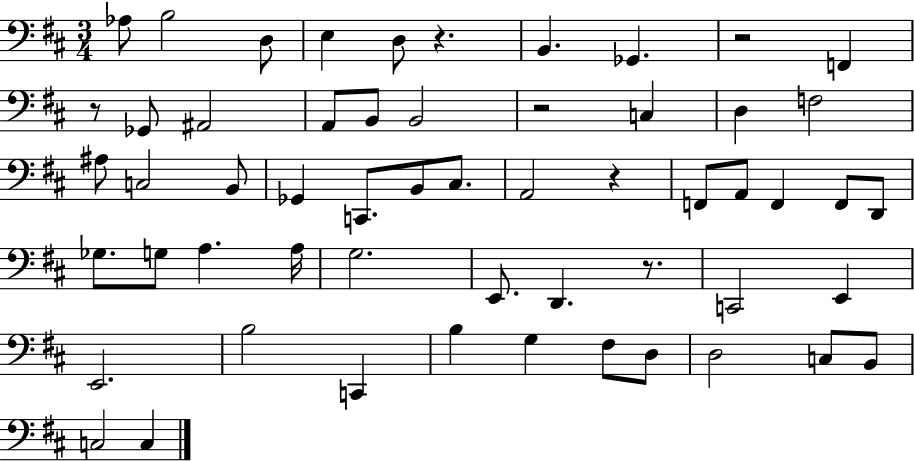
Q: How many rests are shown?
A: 6